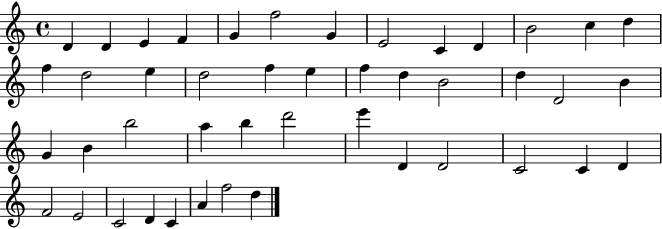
{
  \clef treble
  \time 4/4
  \defaultTimeSignature
  \key c \major
  d'4 d'4 e'4 f'4 | g'4 f''2 g'4 | e'2 c'4 d'4 | b'2 c''4 d''4 | \break f''4 d''2 e''4 | d''2 f''4 e''4 | f''4 d''4 b'2 | d''4 d'2 b'4 | \break g'4 b'4 b''2 | a''4 b''4 d'''2 | e'''4 d'4 d'2 | c'2 c'4 d'4 | \break f'2 e'2 | c'2 d'4 c'4 | a'4 f''2 d''4 | \bar "|."
}